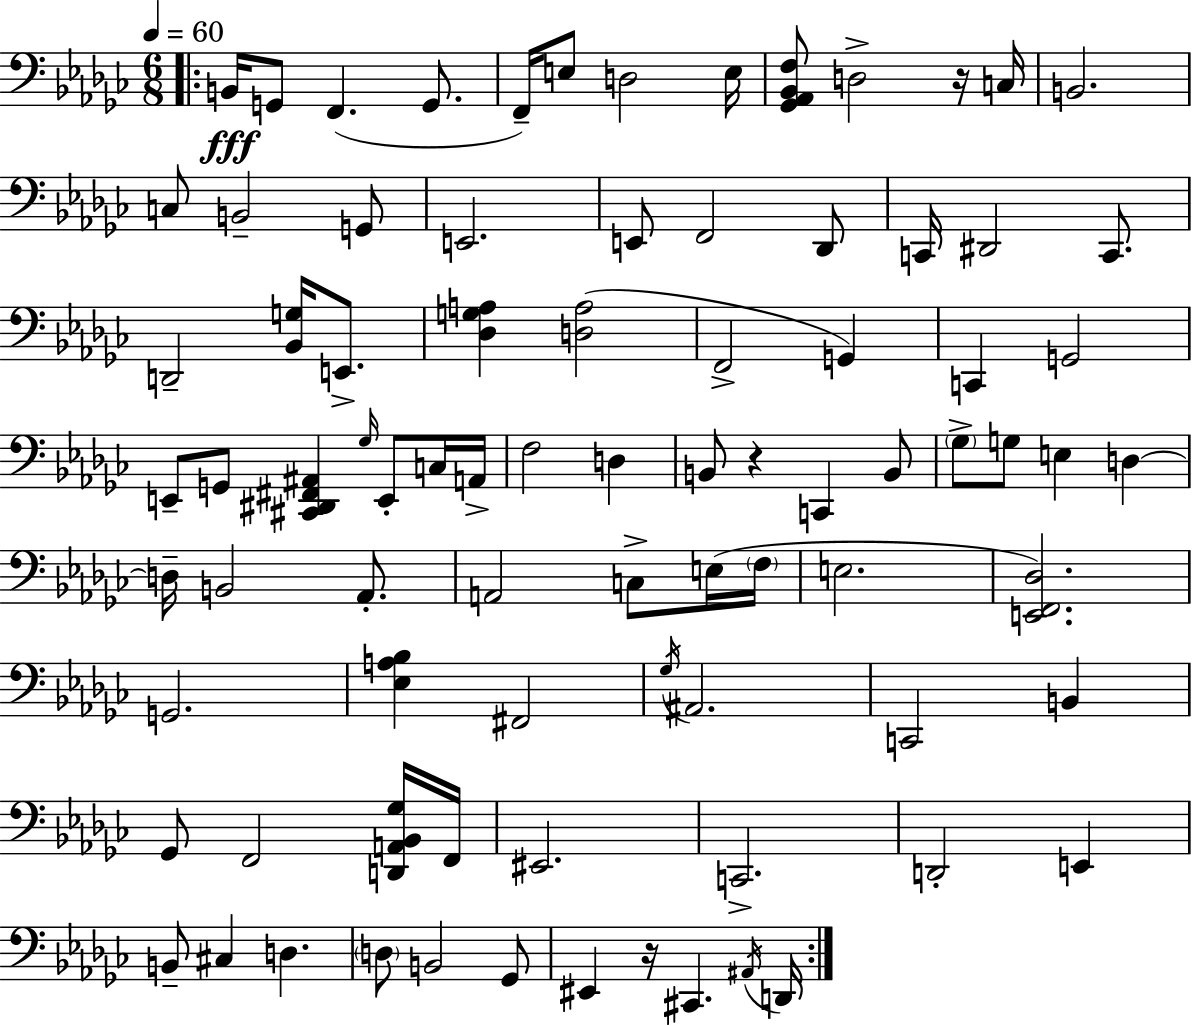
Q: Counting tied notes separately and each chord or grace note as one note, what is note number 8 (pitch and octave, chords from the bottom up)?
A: E3